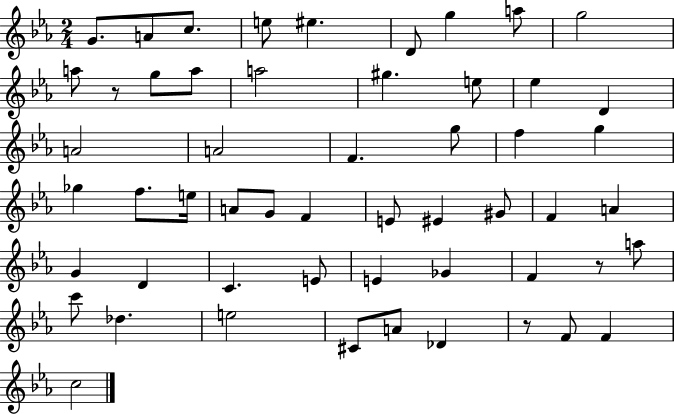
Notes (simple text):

G4/e. A4/e C5/e. E5/e E#5/q. D4/e G5/q A5/e G5/h A5/e R/e G5/e A5/e A5/h G#5/q. E5/e Eb5/q D4/q A4/h A4/h F4/q. G5/e F5/q G5/q Gb5/q F5/e. E5/s A4/e G4/e F4/q E4/e E#4/q G#4/e F4/q A4/q G4/q D4/q C4/q. E4/e E4/q Gb4/q F4/q R/e A5/e C6/e Db5/q. E5/h C#4/e A4/e Db4/q R/e F4/e F4/q C5/h